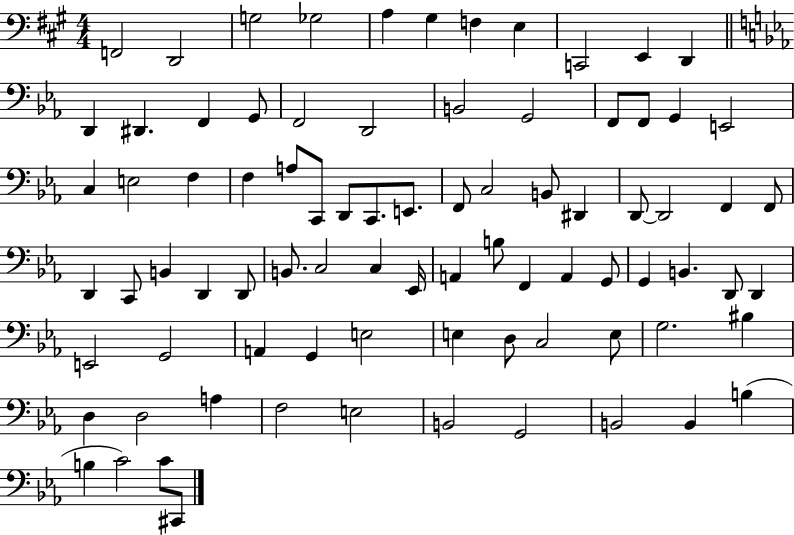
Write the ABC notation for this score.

X:1
T:
M:4/4
L:1/8
K:A clef=bass
=F,,4 D,,4 | =G,4 _G,4 | A,2 G,2 =F,2 E,2 | =C,,4 E,,2 D,,2 ||
K:Cm clef=bass
D,,2 ^D,,3 F,,2 G,, | F,,4 D,,4 | =B,,4 G,,4 | F,, F,, G,,2 =E,,4 |
C,2 =E,4 F,2 | F,2 =A, C,, D,, C,,3/2 =E,,3/2 | F,, C,4 =B,, ^D,,2 | D,,- D,,4 F,,2 F,, |
D,,2 C,, =B,,2 D,,2 D,, | =B,,3/2 C,4 C,2 E,,/2 | =A,,2 =B, F,,2 =A,,2 G,, | G,,2 =B,,3 D,, D,,2 |
=E,,4 G,,4 | =A,,2 G,,2 =E,4 | =E,2 D, C,4 =E, | G,6 ^B,2 |
D,2 D,4 =A,2 | F,4 =E,4 | =B,,4 G,,4 | =B,,4 =B,,2 (=B,2 |
=B,2 C4) C ^C,, |]